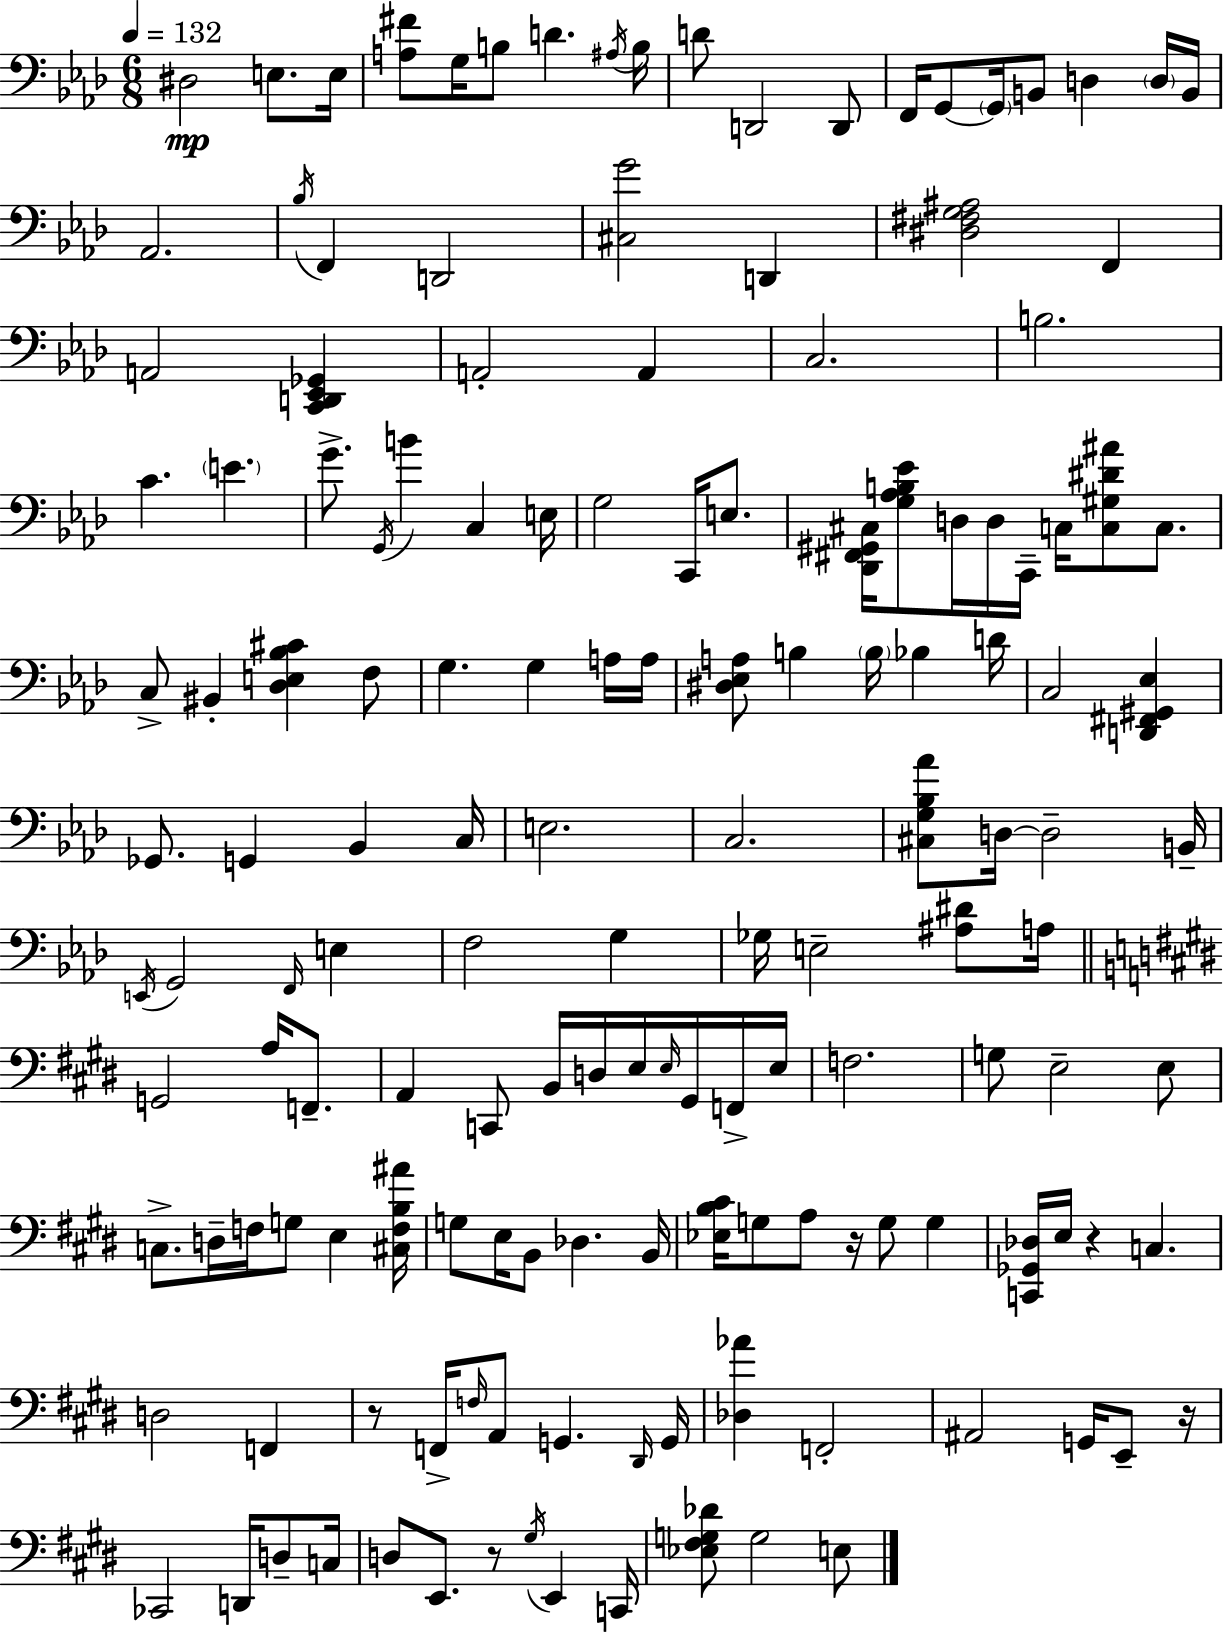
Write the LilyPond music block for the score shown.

{
  \clef bass
  \numericTimeSignature
  \time 6/8
  \key aes \major
  \tempo 4 = 132
  dis2\mp e8. e16 | <a fis'>8 g16 b8 d'4. \acciaccatura { ais16 } b16 | d'8 d,2 d,8 | f,16 g,8~ \parenthesize g,16 b,8 d4 \parenthesize d16 b,16 | \break aes,2. | \acciaccatura { bes16 } f,4 d,2 | <cis g'>2 d,4 | <dis fis g ais>2 f,4 | \break a,2 <c, d, ees, ges,>4 | a,2-. a,4 | c2. | b2. | \break c'4. \parenthesize e'4. | g'8.-> \acciaccatura { g,16 } b'4 c4 e16 | g2 c,16 e8. | <des, fis, gis, cis>16 <g aes b ees'>8 d16 d16 c,16-- c16 <c gis dis' ais'>8 c8. | \break c8-> bis,4-. <des e bes cis'>4 f8 | g4. g4 a16 a16 | <dis ees a>8 b4 \parenthesize b16 bes4 d'16 | c2 <d, fis, gis, ees>4 | \break ges,8. g,4 bes,4 c16 | e2. | c2. | <cis g bes aes'>8 d16~ d2-- b,16-- | \break \acciaccatura { e,16 } g,2 \grace { f,16 } e4 | f2 g4 | ges16 e2-- <ais dis'>8 a16 | \bar "||" \break \key e \major g,2 a16 f,8.-- | a,4 c,8 b,16 d16 e16 \grace { e16 } gis,16 f,16-> e16 | f2. | g8 e2-- e8 | \break c8.-> d16-- f16 g8 e4 <cis f b ais'>16 | g8 e16 b,8 des4. b,16 | <ees b cis'>16 g8 a8 r16 g8 g4 | <c, ges, des>16 e16 r4 c4. | \break d2 f,4 | r8 f,16-> \grace { f16 } a,8 g,4. \grace { dis,16 } g,16 | <des aes'>4 f,2-. | ais,2 g,16 e,8-- r16 | \break ces,2 d,16 d8-- c16 | d8 e,8. r8 \acciaccatura { gis16 } e,4 c,16 | <ees fis g des'>8 g2 e8 | \bar "|."
}